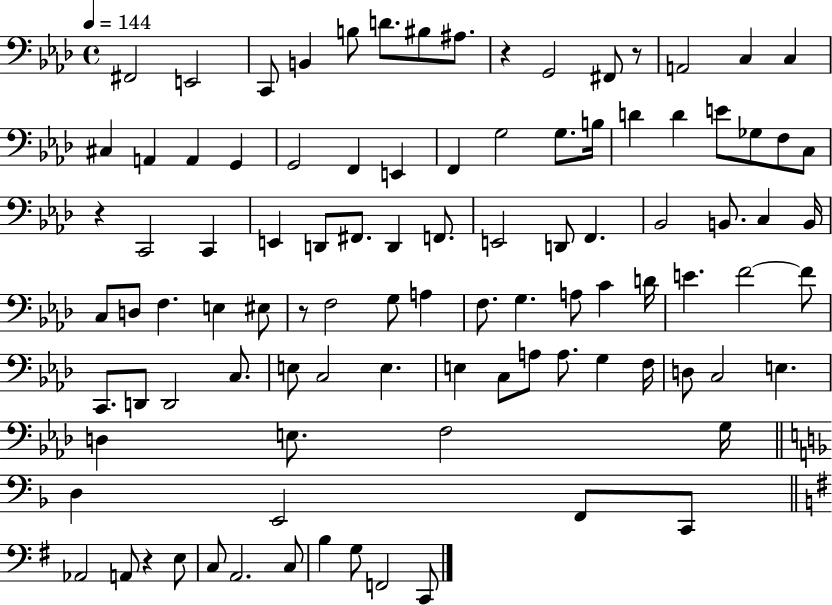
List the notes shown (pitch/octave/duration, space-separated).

F#2/h E2/h C2/e B2/q B3/e D4/e. B#3/e A#3/e. R/q G2/h F#2/e R/e A2/h C3/q C3/q C#3/q A2/q A2/q G2/q G2/h F2/q E2/q F2/q G3/h G3/e. B3/s D4/q D4/q E4/e Gb3/e F3/e C3/e R/q C2/h C2/q E2/q D2/e F#2/e. D2/q F2/e. E2/h D2/e F2/q. Bb2/h B2/e. C3/q B2/s C3/e D3/e F3/q. E3/q E#3/e R/e F3/h G3/e A3/q F3/e. G3/q. A3/e C4/q D4/s E4/q. F4/h F4/e C2/e. D2/e D2/h C3/e. E3/e C3/h E3/q. E3/q C3/e A3/e A3/e. G3/q F3/s D3/e C3/h E3/q. D3/q E3/e. F3/h G3/s D3/q E2/h F2/e C2/e Ab2/h A2/e R/q E3/e C3/e A2/h. C3/e B3/q G3/e F2/h C2/e